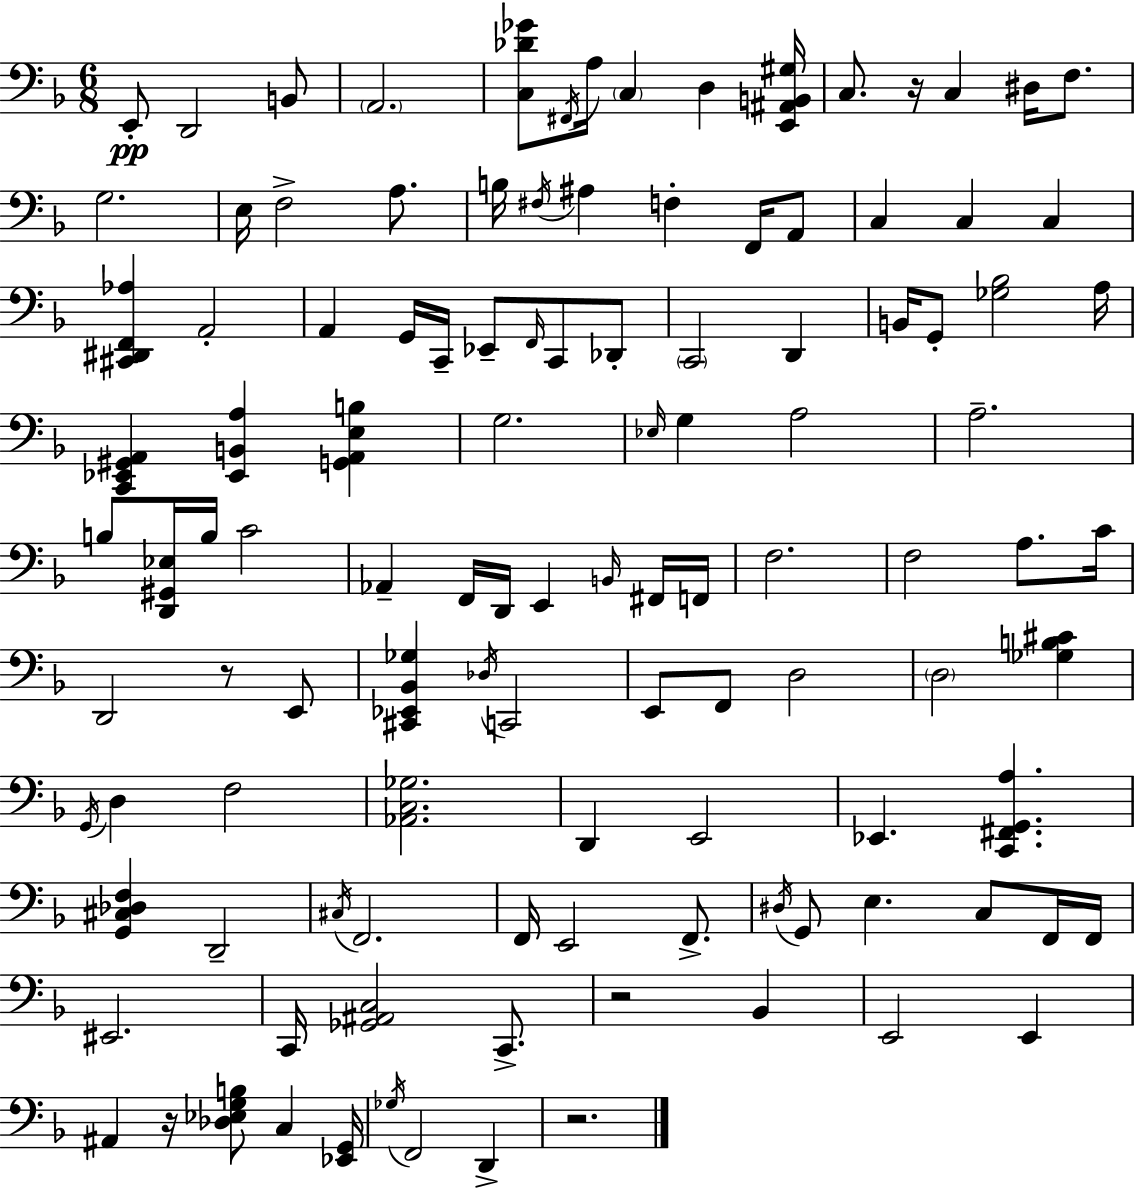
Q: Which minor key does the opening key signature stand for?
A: D minor